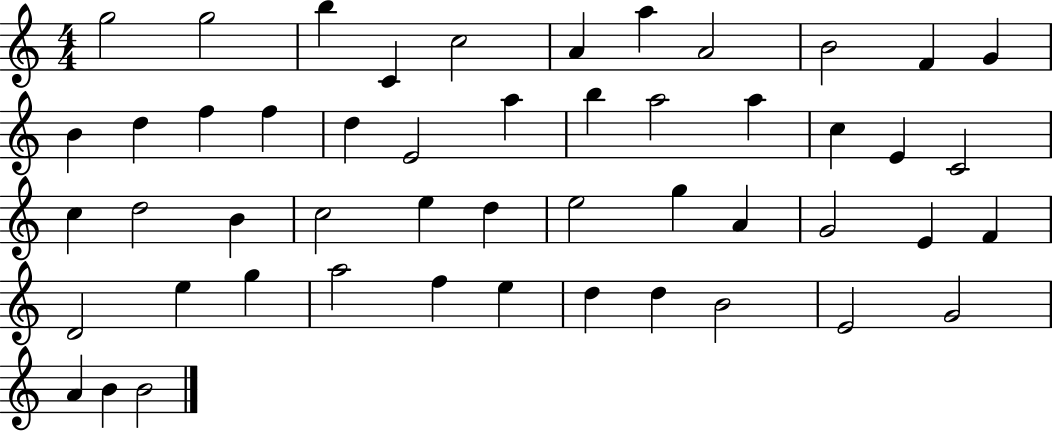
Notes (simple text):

G5/h G5/h B5/q C4/q C5/h A4/q A5/q A4/h B4/h F4/q G4/q B4/q D5/q F5/q F5/q D5/q E4/h A5/q B5/q A5/h A5/q C5/q E4/q C4/h C5/q D5/h B4/q C5/h E5/q D5/q E5/h G5/q A4/q G4/h E4/q F4/q D4/h E5/q G5/q A5/h F5/q E5/q D5/q D5/q B4/h E4/h G4/h A4/q B4/q B4/h